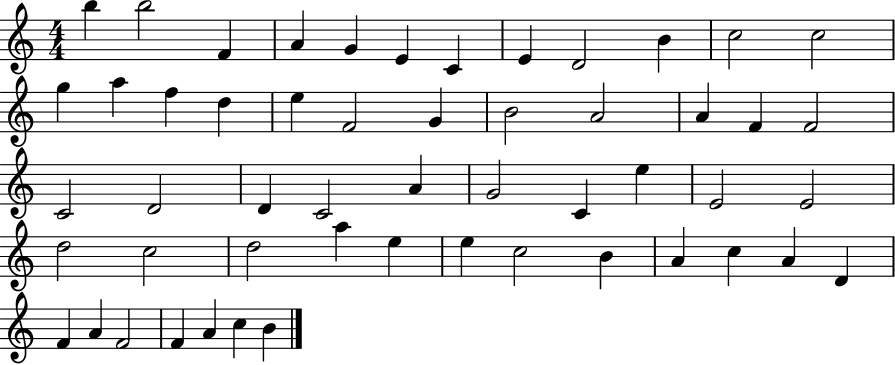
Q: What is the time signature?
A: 4/4